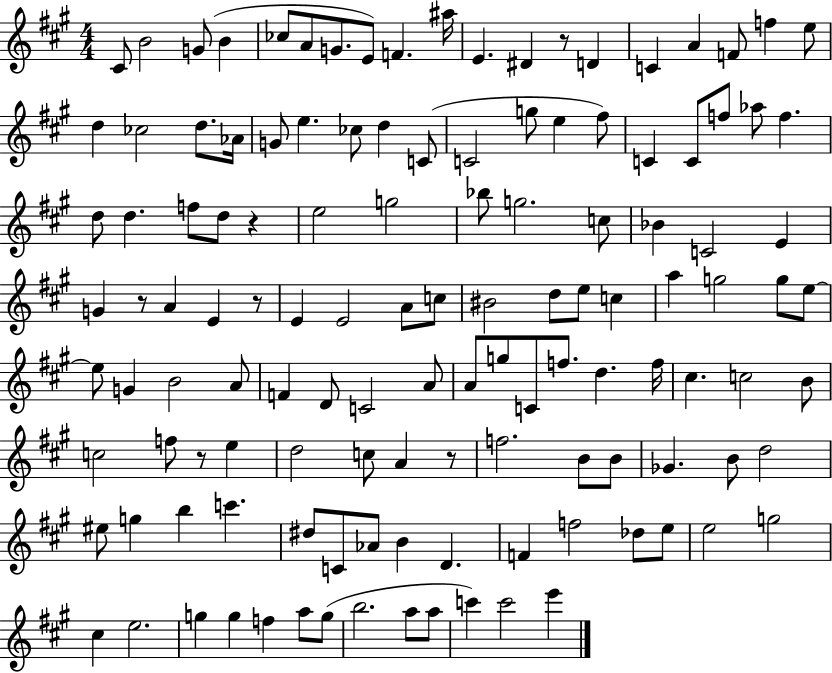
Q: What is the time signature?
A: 4/4